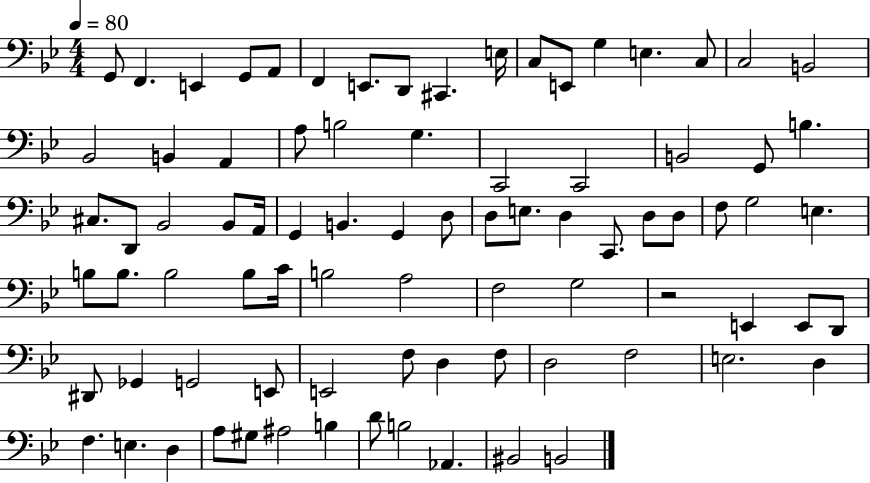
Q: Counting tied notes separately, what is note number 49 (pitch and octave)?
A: B3